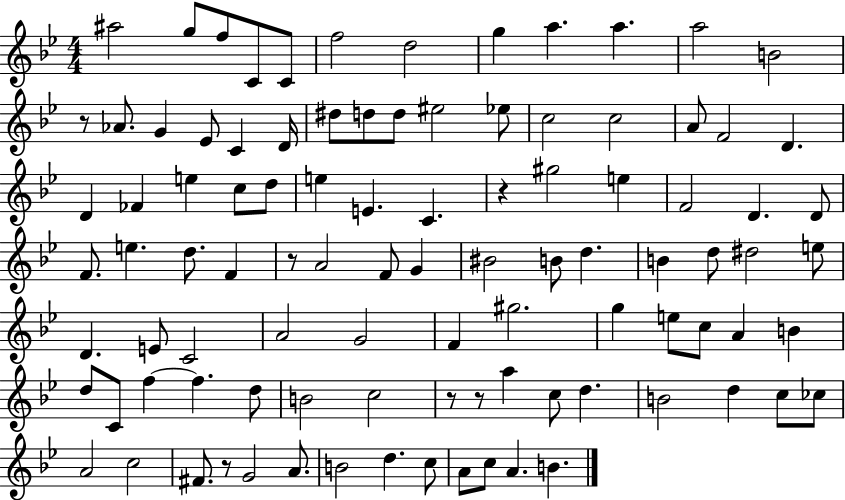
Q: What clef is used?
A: treble